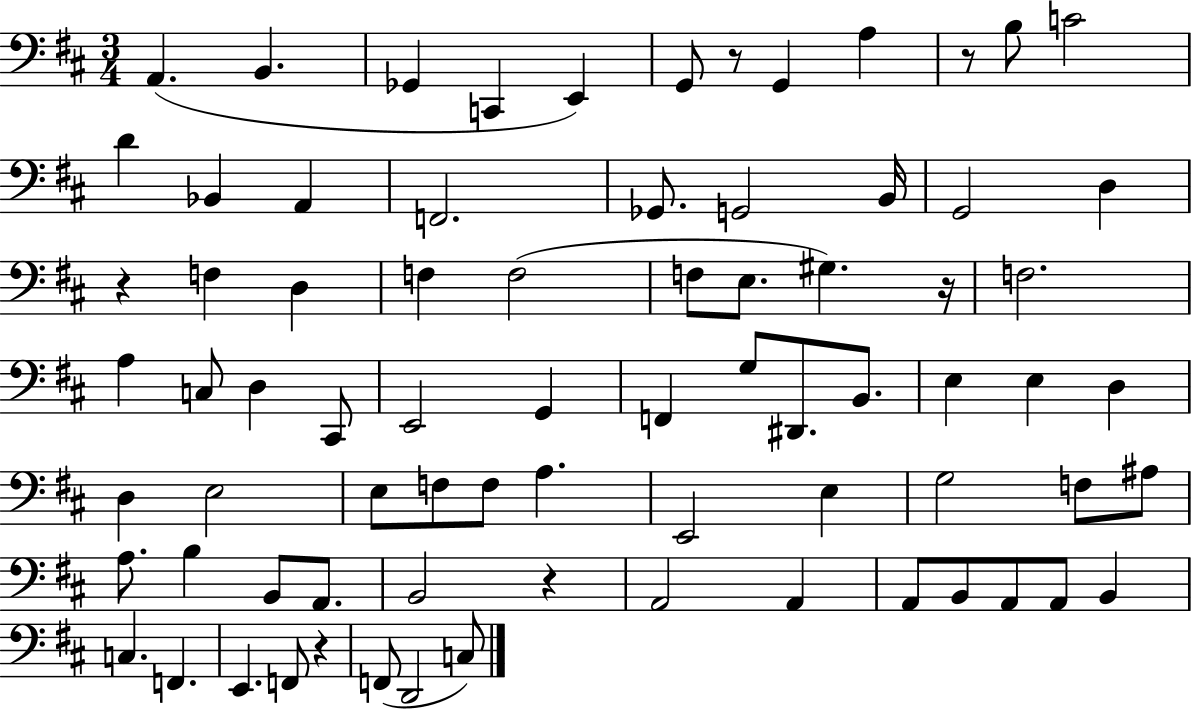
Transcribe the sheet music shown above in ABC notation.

X:1
T:
M:3/4
L:1/8
K:D clef=bass
(A,,3 B,,3 | _G,,2 =C,,2 E,,2) | G,, z G,,2 A,2 | z B, =C4 |
D2 _B,,2 A,,2 | =F,,6 | _G,,3/2 =G,,4 B,,/2 | G,,4 D,2 |
z2 =F,2 D,2 | =F,2 (=F,4 | =F, E,3/2 ^G,3) z/2 | =F,6 |
A,2 =C, D,2 ^C,, | E,,4 G,,2 | =F,,2 G, ^D,,3/2 B,,3/2 | E,2 E,2 D,2 |
D,2 E,4 | E, =F, =F, A,3 | E,,4 E,2 | G,4 =F, ^A, |
A,3/2 B,2 B,, A,,3/2 | B,,4 z2 | A,,4 A,,2 | A,, B,, A,, A,, B,,2 |
=C,3 =F,,3 | E,,3 =F,, z2 | (=F,, D,,4 =C,) |]